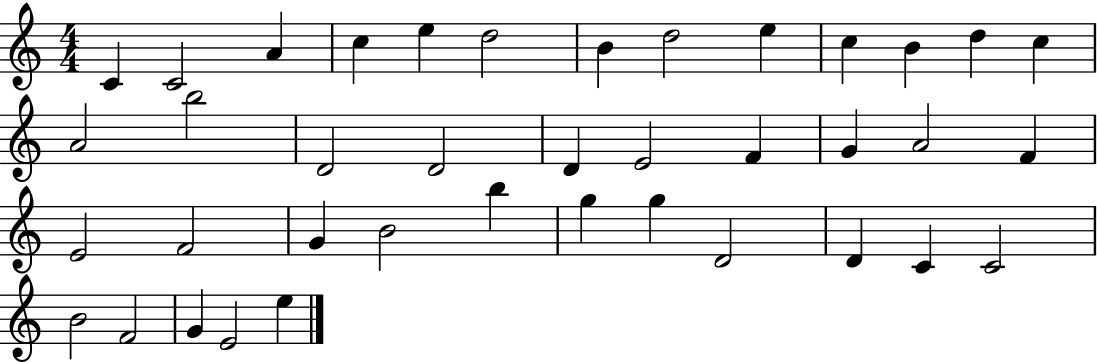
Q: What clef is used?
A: treble